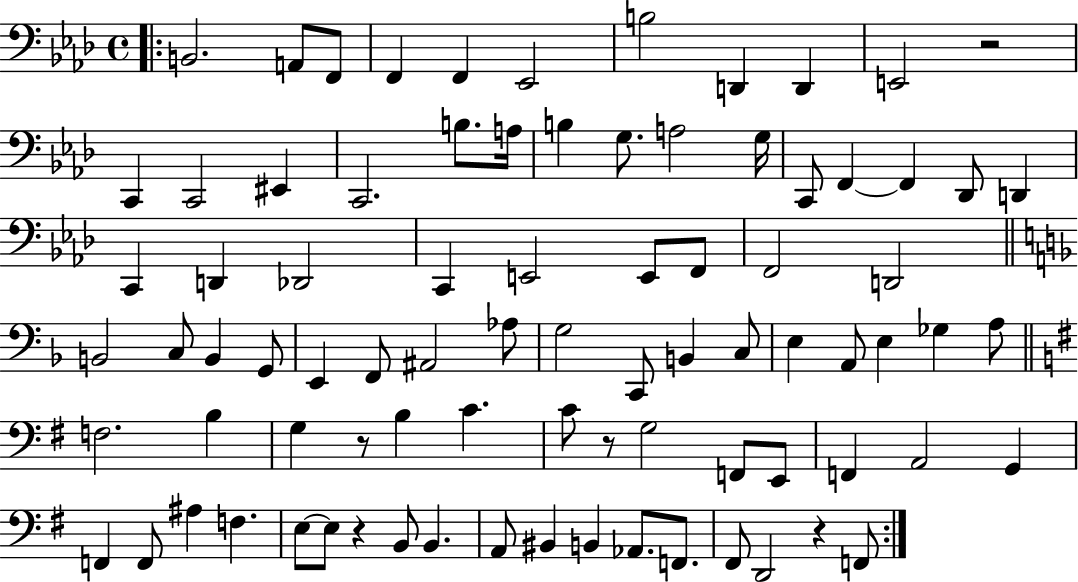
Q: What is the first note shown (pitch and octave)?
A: B2